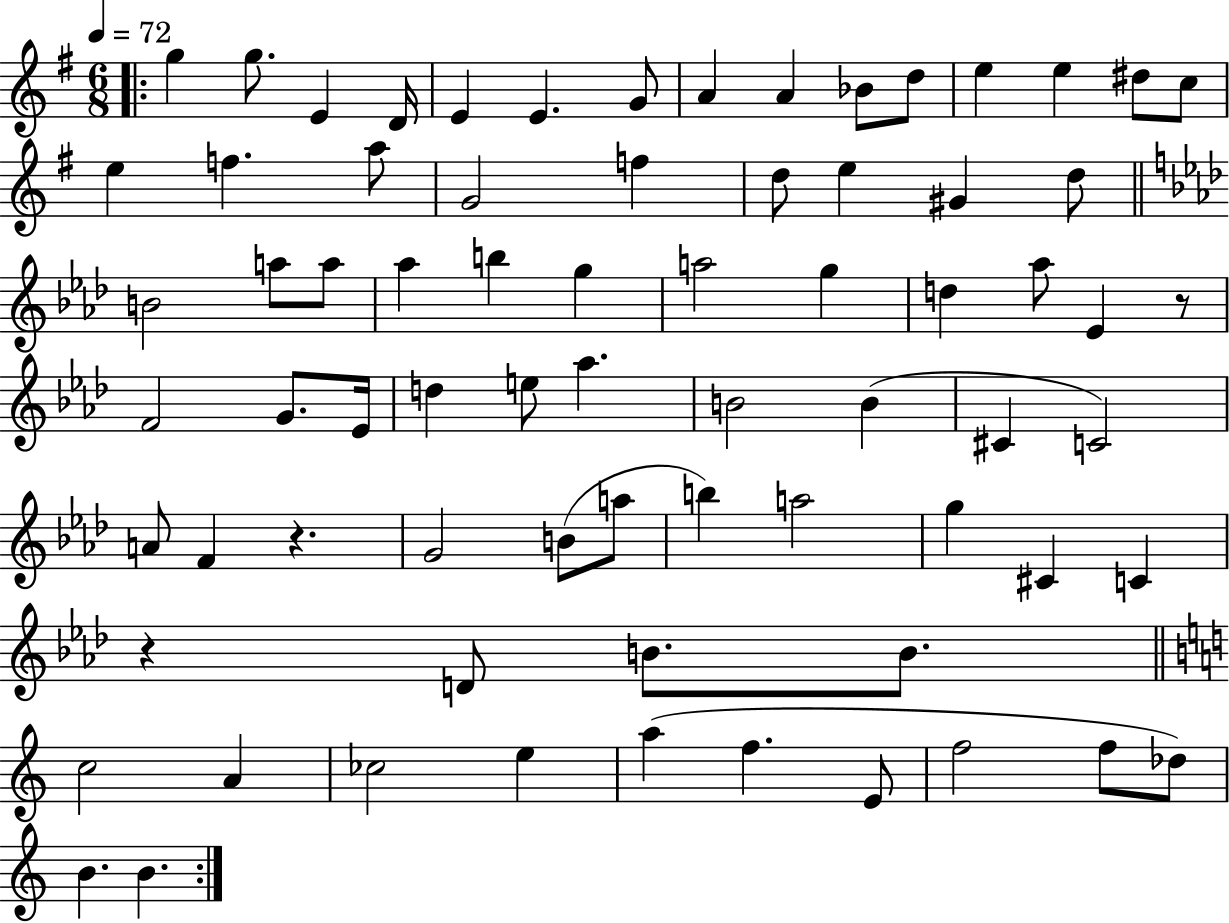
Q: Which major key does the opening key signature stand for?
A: G major